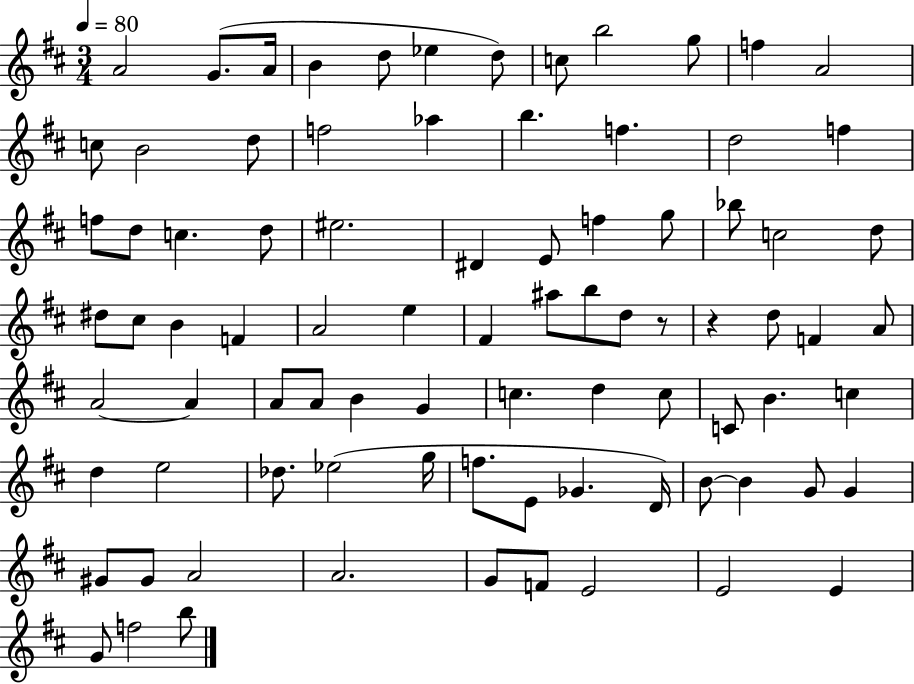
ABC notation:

X:1
T:
M:3/4
L:1/8
Q:1/4=80
K:D
A4 (G3/2 A/2 | B2 d _e2 d) | =c b4 g | =f2 A4 |
=c B4 d | =f4 _a2 | b3 =f3 | d4 =f2 |
=f d =c3 d | ^e6 | ^D2 E =f2 g | _b =c4 d |
^d c B2 =F2 | A4 e2 | F2 ^a b d z | z2 d =F2 A |
A4- A2 | A A B2 G2 | =c3 d2 =c | =C B3 =c2 |
d2 e4 | _d3/2 (_e4 g/2 | =f3/2 E _G3 D/2) | B- B2 G G2 |
^G ^G A4 | A6 | G =F E4 | E4 E2 |
G =f4 b |]